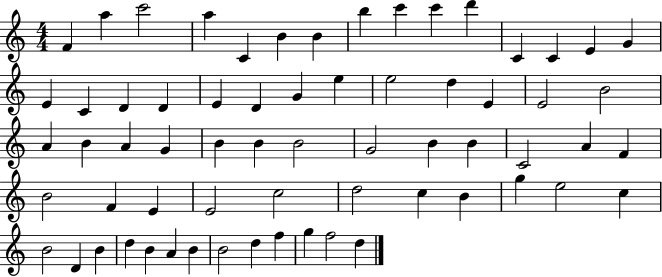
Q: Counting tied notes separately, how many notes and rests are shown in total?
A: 65